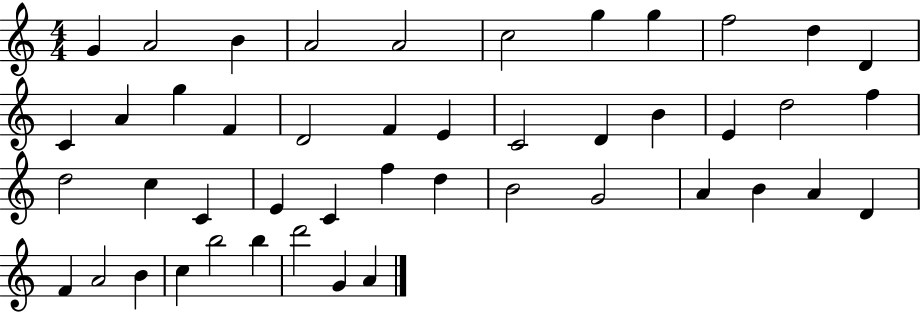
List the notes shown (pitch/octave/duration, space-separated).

G4/q A4/h B4/q A4/h A4/h C5/h G5/q G5/q F5/h D5/q D4/q C4/q A4/q G5/q F4/q D4/h F4/q E4/q C4/h D4/q B4/q E4/q D5/h F5/q D5/h C5/q C4/q E4/q C4/q F5/q D5/q B4/h G4/h A4/q B4/q A4/q D4/q F4/q A4/h B4/q C5/q B5/h B5/q D6/h G4/q A4/q